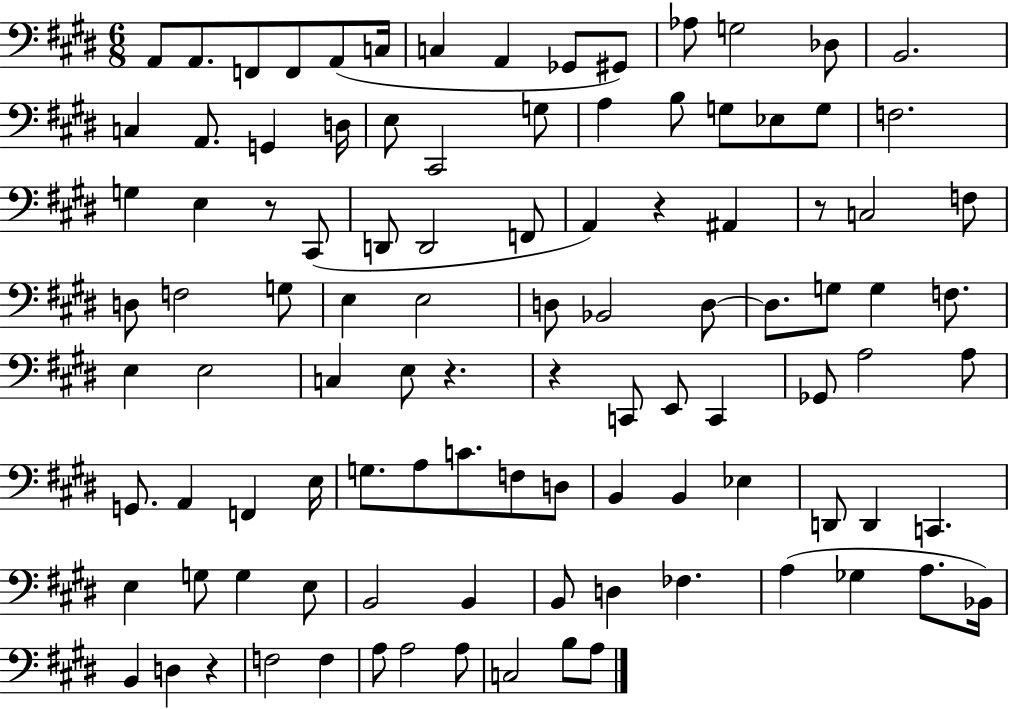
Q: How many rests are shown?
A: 6